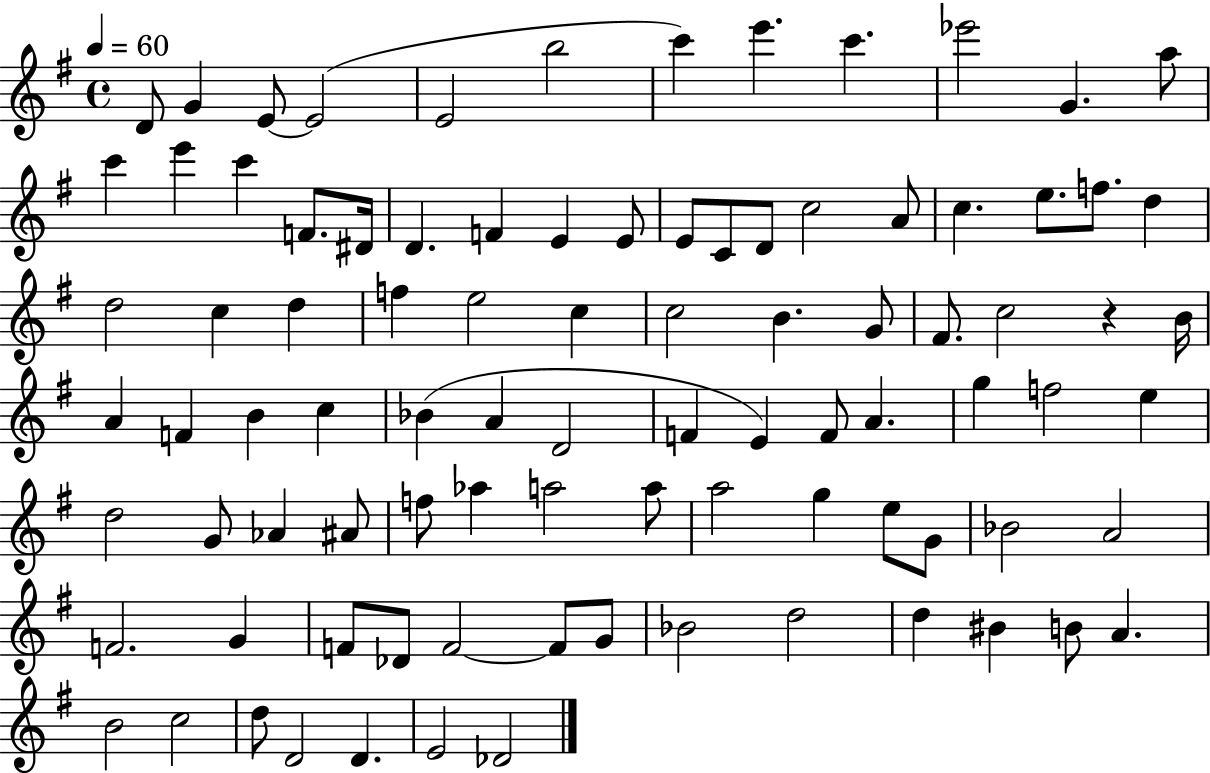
X:1
T:
M:C
L:1/8
Q:1/4=60
K:G
D G2 E- (E4 | E4 b4 | c'2) e'3 c'3 | _e'4 G3 a |
c'2 e'2 c'2 =F3/2 ^D/2 | D3 =F2 E2 E | E C D c4 A | c3 e3/2 =f3/2 d2 |
d4 c2 d2 | =f2 e4 c2 | c4 B3 G | F3/2 c4 z2 B/2 |
A2 =F2 B2 c2 | (_B2 A2 D4 | =F2 E2) =F A3 | g2 =f4 e2 |
d4 G _A2 ^A | =f _a2 =a4 =a | a4 g2 e G | _B4 A4 |
=F6 G2 | =F _D =F4- =F G | _B4 d4 | d2 ^B2 =B A3 |
B4 c4 | d D4 D3 | E4 _D4 |]